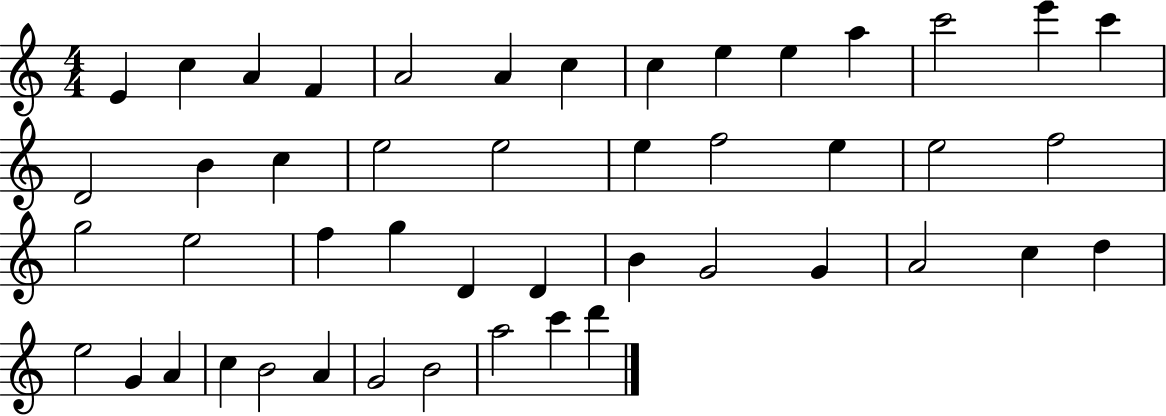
E4/q C5/q A4/q F4/q A4/h A4/q C5/q C5/q E5/q E5/q A5/q C6/h E6/q C6/q D4/h B4/q C5/q E5/h E5/h E5/q F5/h E5/q E5/h F5/h G5/h E5/h F5/q G5/q D4/q D4/q B4/q G4/h G4/q A4/h C5/q D5/q E5/h G4/q A4/q C5/q B4/h A4/q G4/h B4/h A5/h C6/q D6/q